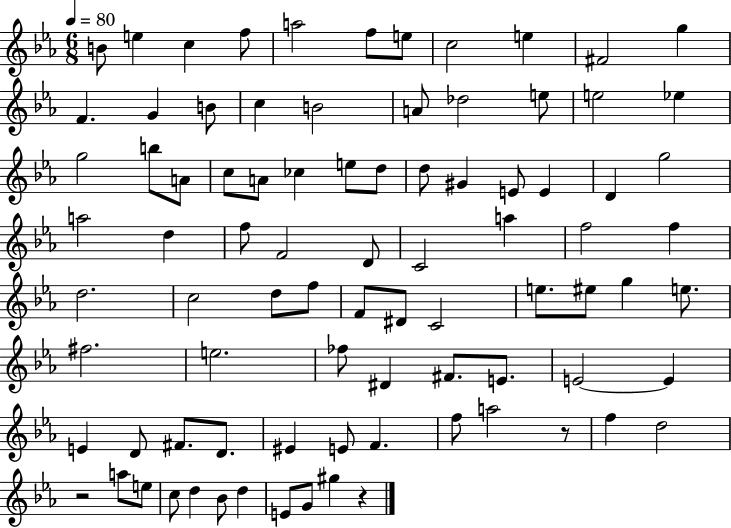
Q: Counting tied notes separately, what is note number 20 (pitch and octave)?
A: E5